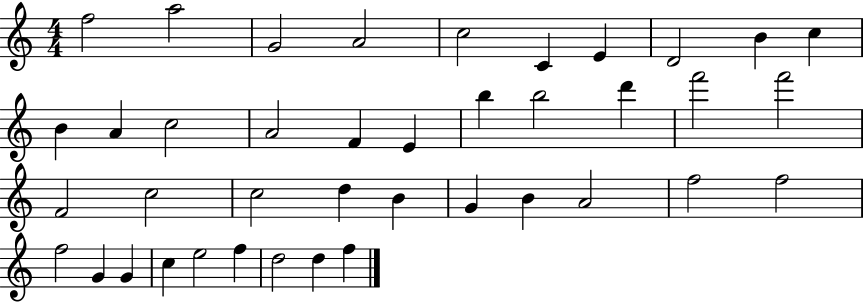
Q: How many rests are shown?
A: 0